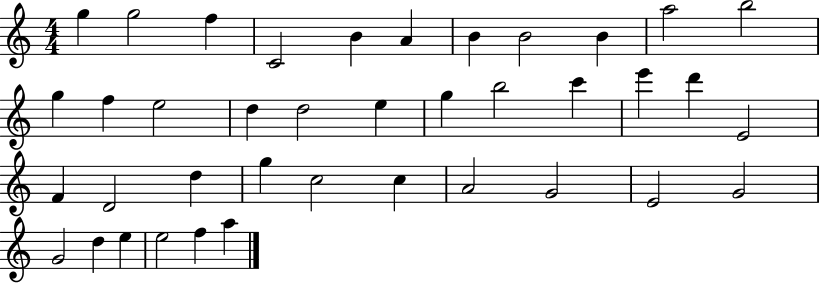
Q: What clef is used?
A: treble